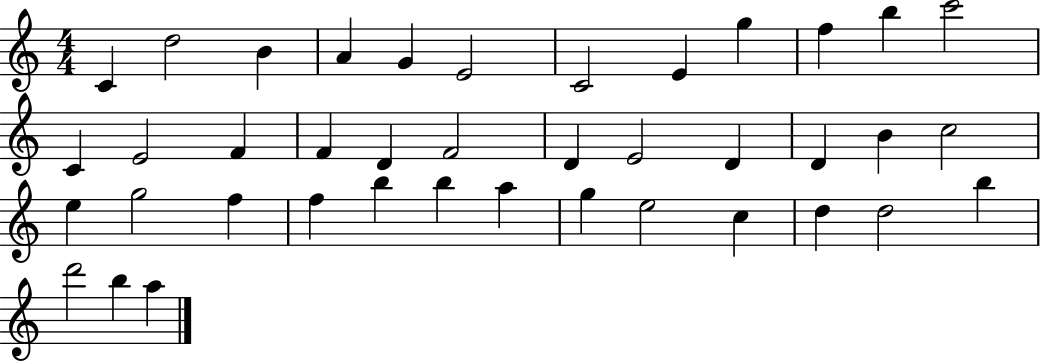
{
  \clef treble
  \numericTimeSignature
  \time 4/4
  \key c \major
  c'4 d''2 b'4 | a'4 g'4 e'2 | c'2 e'4 g''4 | f''4 b''4 c'''2 | \break c'4 e'2 f'4 | f'4 d'4 f'2 | d'4 e'2 d'4 | d'4 b'4 c''2 | \break e''4 g''2 f''4 | f''4 b''4 b''4 a''4 | g''4 e''2 c''4 | d''4 d''2 b''4 | \break d'''2 b''4 a''4 | \bar "|."
}